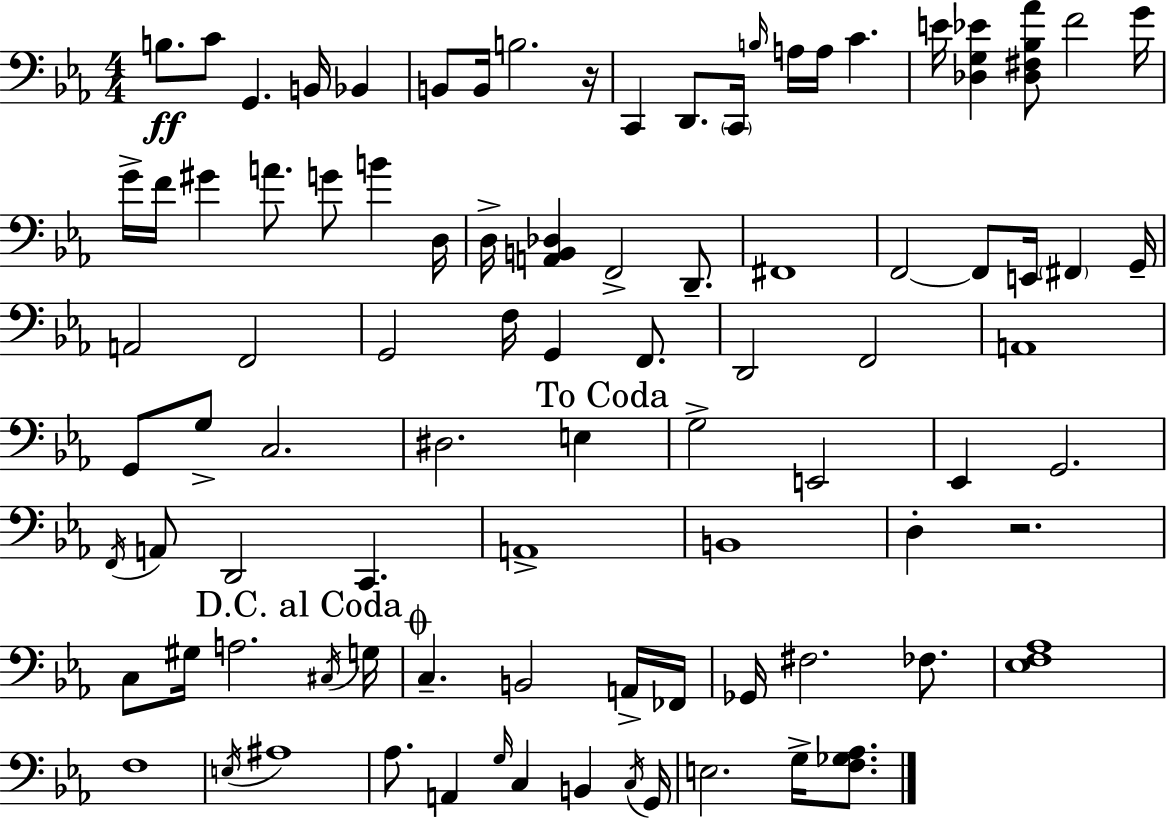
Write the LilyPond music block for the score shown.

{
  \clef bass
  \numericTimeSignature
  \time 4/4
  \key c \minor
  b8.\ff c'8 g,4. b,16 bes,4 | b,8 b,16 b2. r16 | c,4 d,8. \parenthesize c,16 \grace { b16 } a16 a16 c'4. | e'16 <des g ees'>4 <des fis bes aes'>8 f'2 g'16 | \break g'16-> f'16 gis'4 a'8. g'8 b'4 d16 | d16-> <a, b, des>4 f,2-> d,8.-- | fis,1 | f,2~ f,8 e,16 \parenthesize fis,4 g,16-- | \break a,2 f,2 | g,2 f16 g,4 f,8. | d,2 f,2 | a,1 | \break g,8 g8-> c2. | dis2. e4 | \once \override Score.RehearsalMark.break-visibility = #begin-of-line-invisible \once \override Score.RehearsalMark.self-alignment-X = #RIGHT \mark "To Coda" g2-> e,2 | ees,4 g,2. | \break \acciaccatura { f,16 } a,8 d,2 c,4. | a,1-> | b,1 | d4-. r2. | \break c8 gis16 a2. \acciaccatura { cis16 } g16 | \once \override Score.RehearsalMark.break-visibility = #begin-of-line-invisible \once \override Score.RehearsalMark.self-alignment-X = #RIGHT \mark "D.C. al Coda" <>^\markup { \musicglyph "scripts.coda" } c4.-- b,2 a,16-> fes,16 | ges,16 fis2. fes8. | <ees f aes>1 | \break f1 | \acciaccatura { e16 } ais1 | aes8. a,4 \grace { g16 } c4 b,4 \acciaccatura { c16 } g,16 | e2. g16-> <f ges aes>8. | \break \bar "|."
}